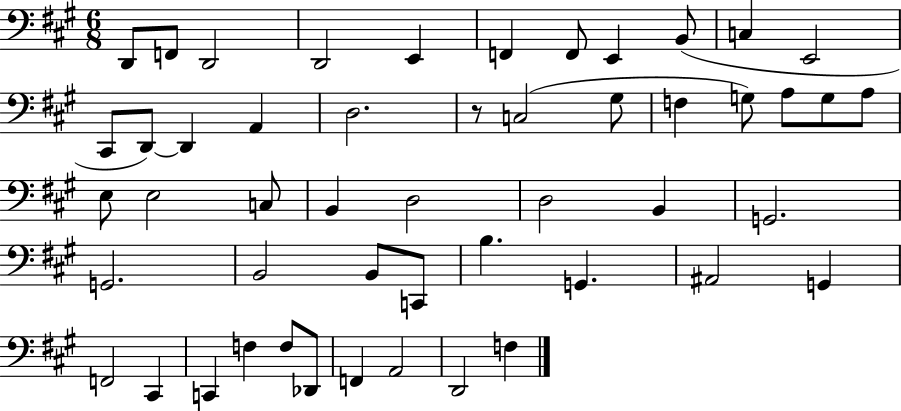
{
  \clef bass
  \numericTimeSignature
  \time 6/8
  \key a \major
  d,8 f,8 d,2 | d,2 e,4 | f,4 f,8 e,4 b,8( | c4 e,2 | \break cis,8 d,8~) d,4 a,4 | d2. | r8 c2( gis8 | f4 g8) a8 g8 a8 | \break e8 e2 c8 | b,4 d2 | d2 b,4 | g,2. | \break g,2. | b,2 b,8 c,8 | b4. g,4. | ais,2 g,4 | \break f,2 cis,4 | c,4 f4 f8 des,8 | f,4 a,2 | d,2 f4 | \break \bar "|."
}